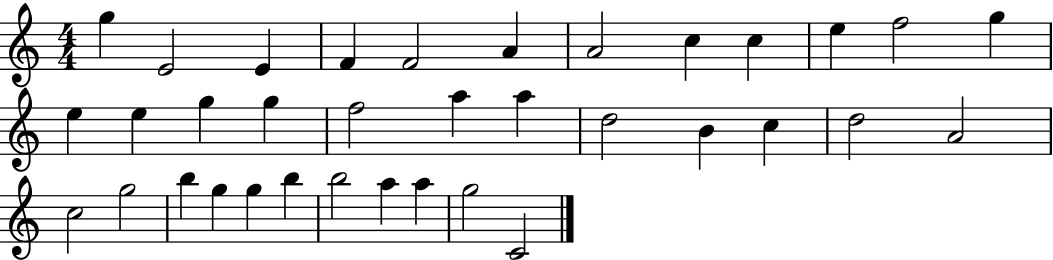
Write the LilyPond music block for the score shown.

{
  \clef treble
  \numericTimeSignature
  \time 4/4
  \key c \major
  g''4 e'2 e'4 | f'4 f'2 a'4 | a'2 c''4 c''4 | e''4 f''2 g''4 | \break e''4 e''4 g''4 g''4 | f''2 a''4 a''4 | d''2 b'4 c''4 | d''2 a'2 | \break c''2 g''2 | b''4 g''4 g''4 b''4 | b''2 a''4 a''4 | g''2 c'2 | \break \bar "|."
}